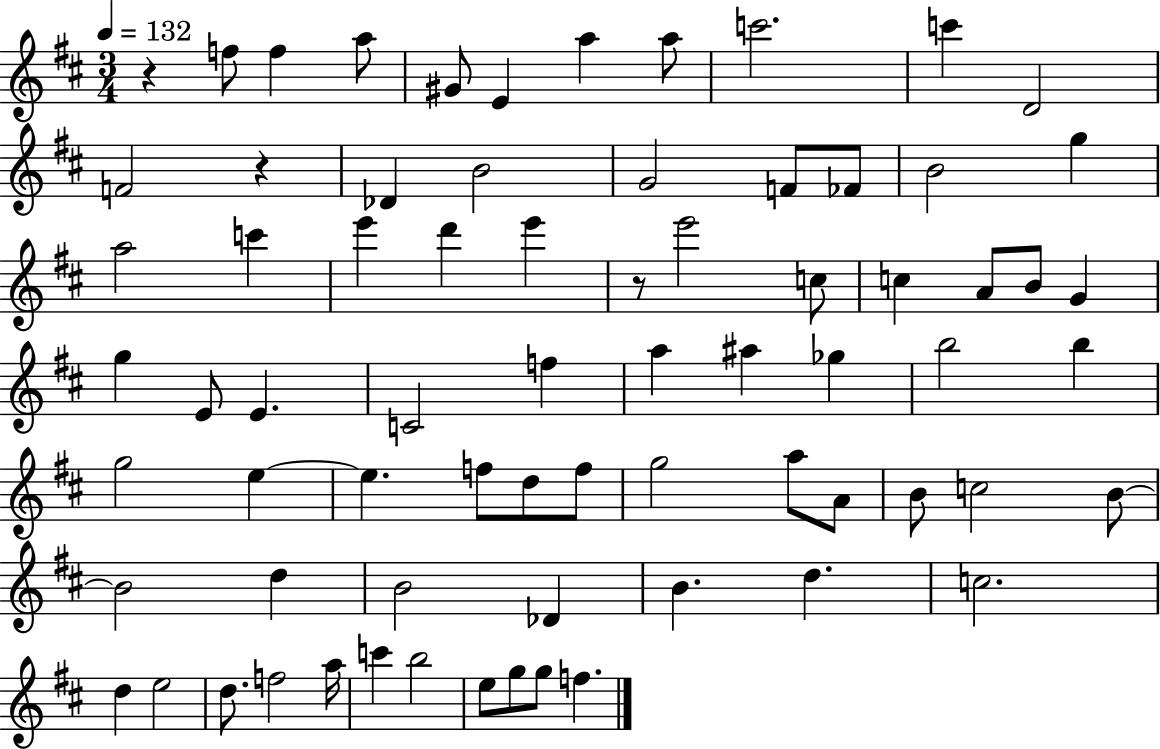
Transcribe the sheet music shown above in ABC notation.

X:1
T:
M:3/4
L:1/8
Q:1/4=132
K:D
z2 =f =f2 a | ^G E2 a2 a | =c'6 | =c'2 D4 |
=F4 z2 | _D2 B4 | G4 =F _F | B4 g2 |
a4 =c'2 | e'2 d'2 e'2 | z e'4 =c | =c2 A B G2 |
g2 E E3 | =C4 =f2 | a2 ^a2 _g2 | b4 b2 |
g4 e2- | e3 =f d =f | g4 a A | B =c4 B- |
B4 d2 | B4 _D2 | B3 d3 | =c6 |
d2 e4 | d3/2 =f4 a/2 | =c'2 b4 | e g g =f3 |]